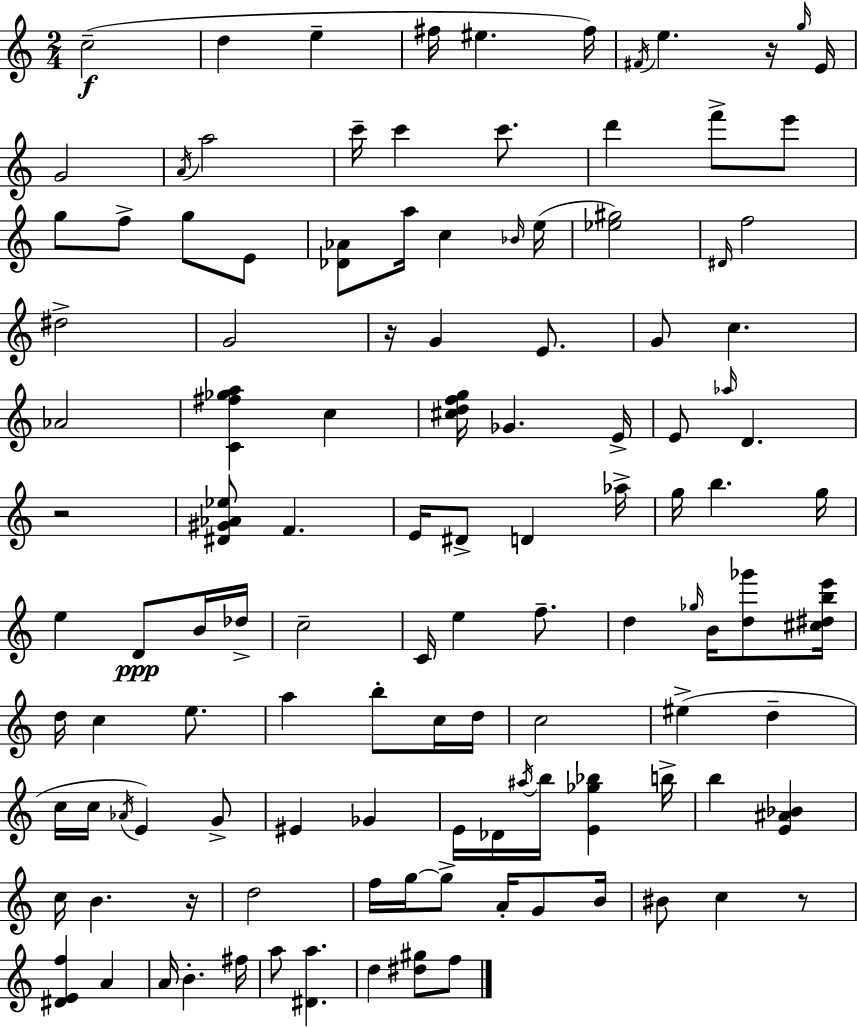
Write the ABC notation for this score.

X:1
T:
M:2/4
L:1/8
K:C
(!f!!tenuto!c4 | d2 !tenuto!e2 | ^f/2 ^e3 ^f/2) | {/^F/2} e3 z/2 {g/2} E/2 |
G4 | {/A/2} a4 | !tenuto!c'/2 c'2 c'3/2 | d'2 !accent!f' e' |
g !accent!f g E | [_D_A] =a/2 c2 {_B/2} (e/2 | [_e^g]4) | {^D/2} f4 |
!accent!^d4 | G4 | z/2 G2 E3/2 | G c3 |
_A4 | [C^f_ga]2 c2 | [^cdfg]/2 _G3 !accent!E/2 | E {_a/2} D3 |
z4 | [^D^G_A_e] F3 | E/2 !accent!^D =D2 !accent!_a/2 | g/2 b3 g/2 |
e2 !ppp!D B/2 !accent!_d/2 | !tenuto!c4 | C/2 e2 !tenuto!f3/2 | d2 {_g/2} B/2 [d_g'] [^c^dbe']/2 |
d/2 c2 e3/2 | a2 .b c/2 d/2 | c4 | (!accent!^e2 !tenuto!d2 |
c/2 c/2 {/_A/2} E2) !accent!G | ^E2 _G2 | E/2 _D/2 {/^a/2} b/2 [E_g_b]2 !accent!=b/2 | b2 [E^A_B]2 |
c/2 B3 z/2 | d4 | f/2 g/2- !accent!g .A/2 G B/2 | ^B c2 z |
[^DEf]2 A2 | A/2 .B3 ^f/2 | a [^Da]3 | d2 [^d^g] f |]